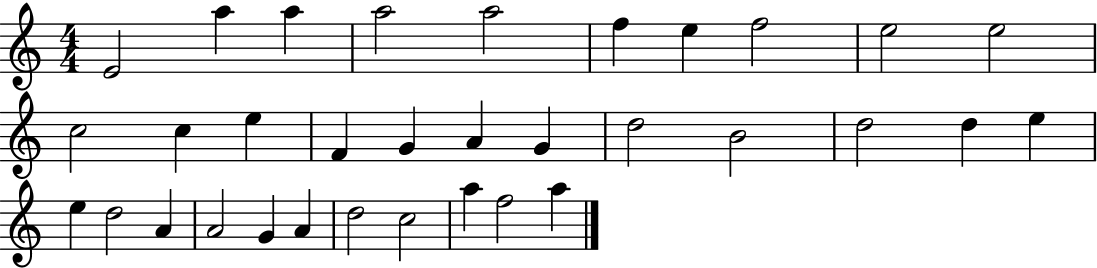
E4/h A5/q A5/q A5/h A5/h F5/q E5/q F5/h E5/h E5/h C5/h C5/q E5/q F4/q G4/q A4/q G4/q D5/h B4/h D5/h D5/q E5/q E5/q D5/h A4/q A4/h G4/q A4/q D5/h C5/h A5/q F5/h A5/q